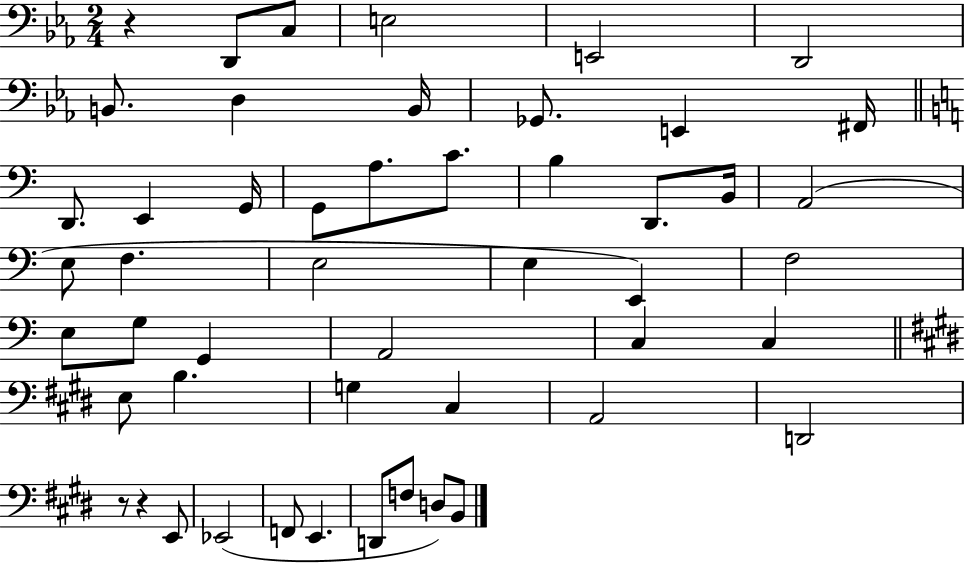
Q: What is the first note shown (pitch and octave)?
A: D2